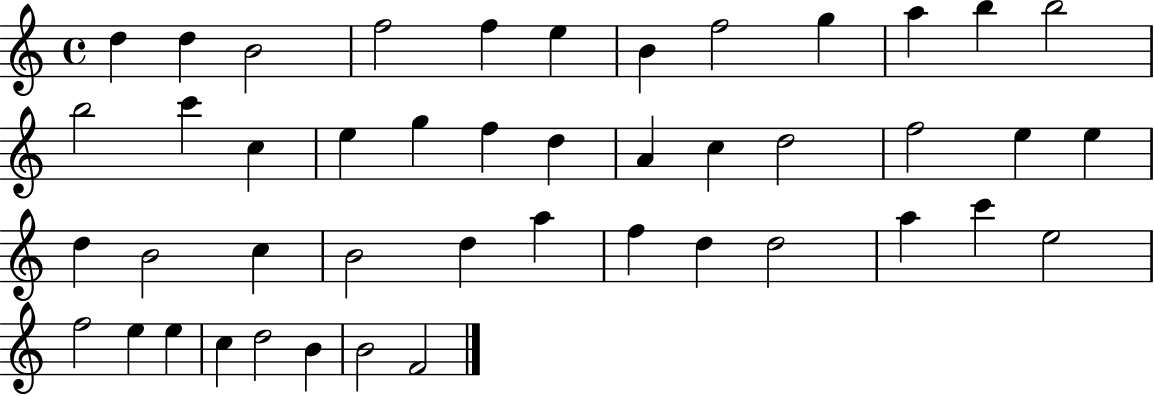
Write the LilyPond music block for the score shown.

{
  \clef treble
  \time 4/4
  \defaultTimeSignature
  \key c \major
  d''4 d''4 b'2 | f''2 f''4 e''4 | b'4 f''2 g''4 | a''4 b''4 b''2 | \break b''2 c'''4 c''4 | e''4 g''4 f''4 d''4 | a'4 c''4 d''2 | f''2 e''4 e''4 | \break d''4 b'2 c''4 | b'2 d''4 a''4 | f''4 d''4 d''2 | a''4 c'''4 e''2 | \break f''2 e''4 e''4 | c''4 d''2 b'4 | b'2 f'2 | \bar "|."
}